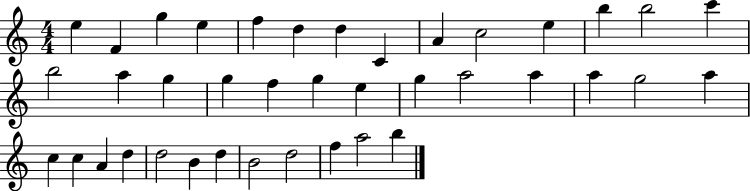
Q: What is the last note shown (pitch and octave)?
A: B5